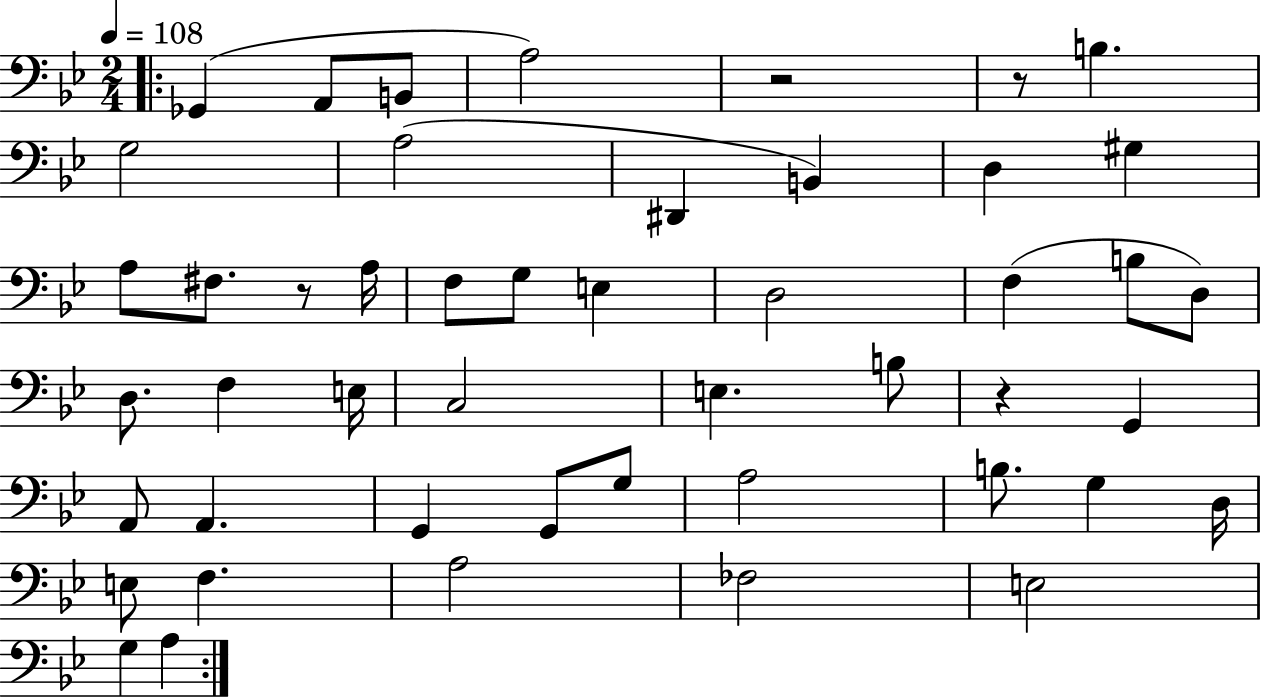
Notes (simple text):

Gb2/q A2/e B2/e A3/h R/h R/e B3/q. G3/h A3/h D#2/q B2/q D3/q G#3/q A3/e F#3/e. R/e A3/s F3/e G3/e E3/q D3/h F3/q B3/e D3/e D3/e. F3/q E3/s C3/h E3/q. B3/e R/q G2/q A2/e A2/q. G2/q G2/e G3/e A3/h B3/e. G3/q D3/s E3/e F3/q. A3/h Fb3/h E3/h G3/q A3/q